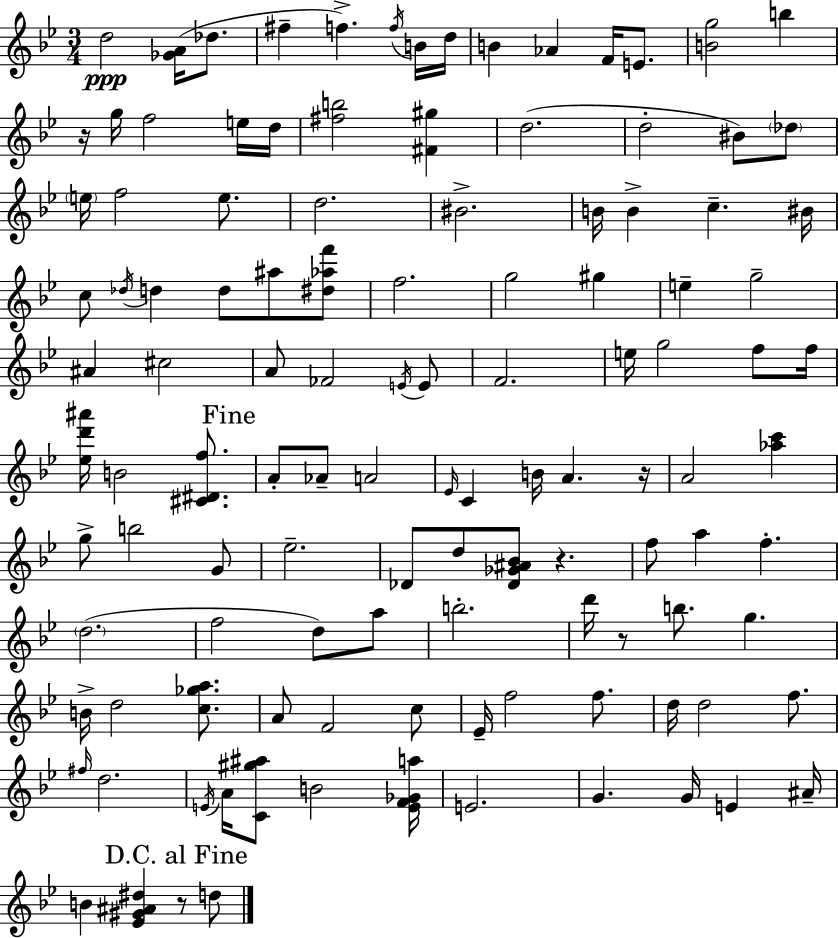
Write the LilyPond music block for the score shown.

{
  \clef treble
  \numericTimeSignature
  \time 3/4
  \key bes \major
  d''2\ppp <ges' a'>16( des''8. | fis''4-- f''4.->) \acciaccatura { f''16 } b'16 d''16 | b'4 aes'4 f'16 e'8. | <b' g''>2 b''4 | \break r16 g''16 f''2 e''16 d''16 | <fis'' b''>2 <fis' gis''>4 | d''2.( | d''2-. bis'8) \parenthesize des''8 | \break \parenthesize e''16 f''2 e''8. | d''2. | bis'2.-> | b'16 b'4-> c''4.-- bis'16 | \break c''8 \acciaccatura { des''16 } d''4 d''8 ais''8 <dis'' aes'' f'''>8 | f''2. | g''2 gis''4 | e''4-- g''2-- | \break ais'4 cis''2 | a'8 fes'2 \acciaccatura { e'16 } e'8 | f'2. | e''16 g''2 f''8 f''16 | \break <ees'' d''' ais'''>16 b'2 <cis' dis' f''>8. | \once \override Score.RehearsalMark.break-visibility = #begin-of-line-invisible \once \override Score.RehearsalMark.self-alignment-X = #RIGHT \mark "Fine" a'8-. aes'8-- a'2 | \grace { ees'16 } c'4 b'16 a'4. r16 | a'2 <aes'' c'''>4 | \break g''8-> b''2 g'8 | ees''2.-- | des'8 d''8 <des' ges' ais' bes'>8 r4. | f''8 a''4 f''4.-. | \break \parenthesize d''2.( | f''2 d''8) a''8 | b''2.-. | d'''16 r8 b''8. g''4. | \break b'16-> d''2 <c'' ges'' a''>8. | a'8 f'2 c''8 | ees'16-- f''2 f''8. | d''16 d''2 f''8. | \break \grace { fis''16 } d''2. | \acciaccatura { e'16 } a'16 <c' gis'' ais''>8 b'2 <e' f' ges' a''>16 | e'2. | g'4. g'16 e'4 ais'16-- | \break b'4 <ees' gis' ais' dis''>4 r8 d''8 | \once \override Score.RehearsalMark.break-visibility = #begin-of-line-invisible \once \override Score.RehearsalMark.self-alignment-X = #RIGHT \mark "D.C. al Fine" \bar "|."
}